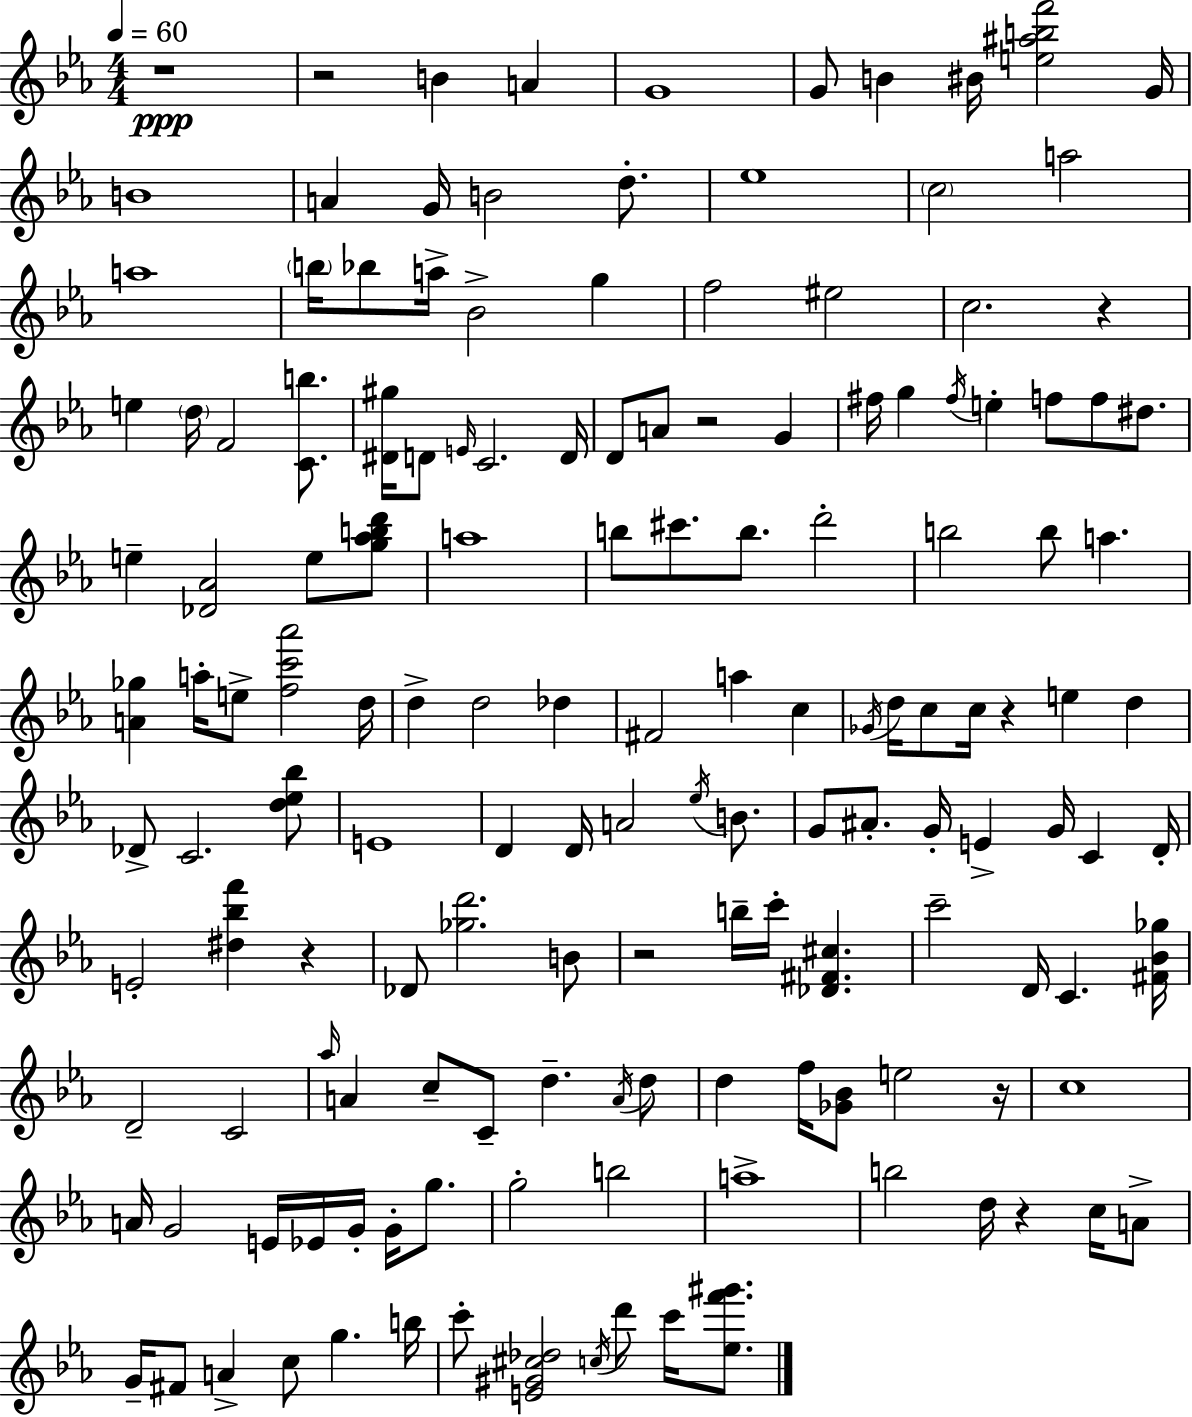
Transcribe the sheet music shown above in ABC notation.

X:1
T:
M:4/4
L:1/8
Q:1/4=60
K:Eb
!ppp!z8 | z4 =B2 =A2 | G8 | G =B2 ^B/2 [=e^a=bf']4 G/2 |
=B8 | =A2 G/2 =B4 .d3/2 | e8 | c4 =a4 |
=a8 | =b/2 _b !accent!=a/2 !accent!_B4 g2 | f4 ^e4 | c6 z2 |
=e2 d/2 F4 [C=b]3/2 | [^D^g]/2 =D {=E/2} C6 =D/2 | D =A z4 G2 | ^f/2 g2 {/^f/2} .=e2 =f =f ^d3/2 |
!tenuto!=e2 [_DA]4 =e [ga=b=d'] | =a8 | =b ^c'3/2 =b3/2 .d'4 | =b4 =b =a3 |
[=A_g]2 .=a/2 !accent!=e [fc'_a']4 d/2 | !accent!d2 d4 _d2 | ^F4 =a2 c2 | {/_G/2} d/2 c c/2 z2 =e2 d2 |
!accent!_D C6 [=deb] | =E8 | D2 D/2 =A4 {/e/2} =B3/2 | G .^A3/2 .G/2 !accent!=E2 G/2 C2 .D/2 |
.=E4 [^dbf']2 z2 | _D [_g=d']6 =B | z4 !tenuto!=b/2 .c'/2 [_D^F^c]3 | !tenuto!c'4 D/2 C3 [^FB_g]/2 |
!tenuto!D4 C4 | {a/2} =A2 !tenuto!c !tenuto!C !tenuto!d3 {/=A/2} d | d2 f/2 [_GB] =e4 z/2 | c8 |
=A/2 G4 =E/2 _E/2 .G/2 .G/2 g3/2 | .g4 =b4 | !accent!=a8 | =b4 d/2 z2 c/2 !accent!=A |
!tenuto!G/2 ^F !accent!=A2 c g3 =b/2 | .c' [=E^G^c_d]4 {/=c/2} =d' =c'/2 [_ef'^g']3/2 |]